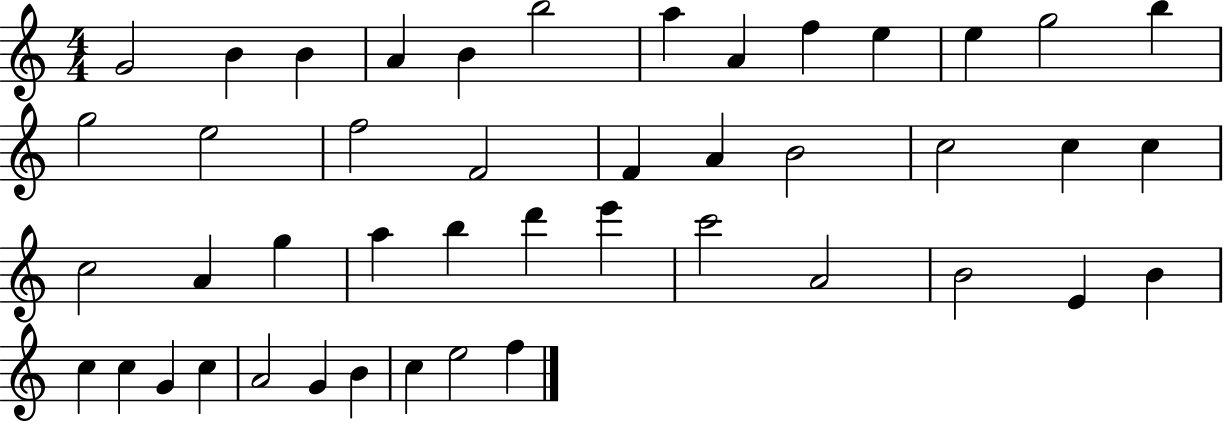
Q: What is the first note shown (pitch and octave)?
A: G4